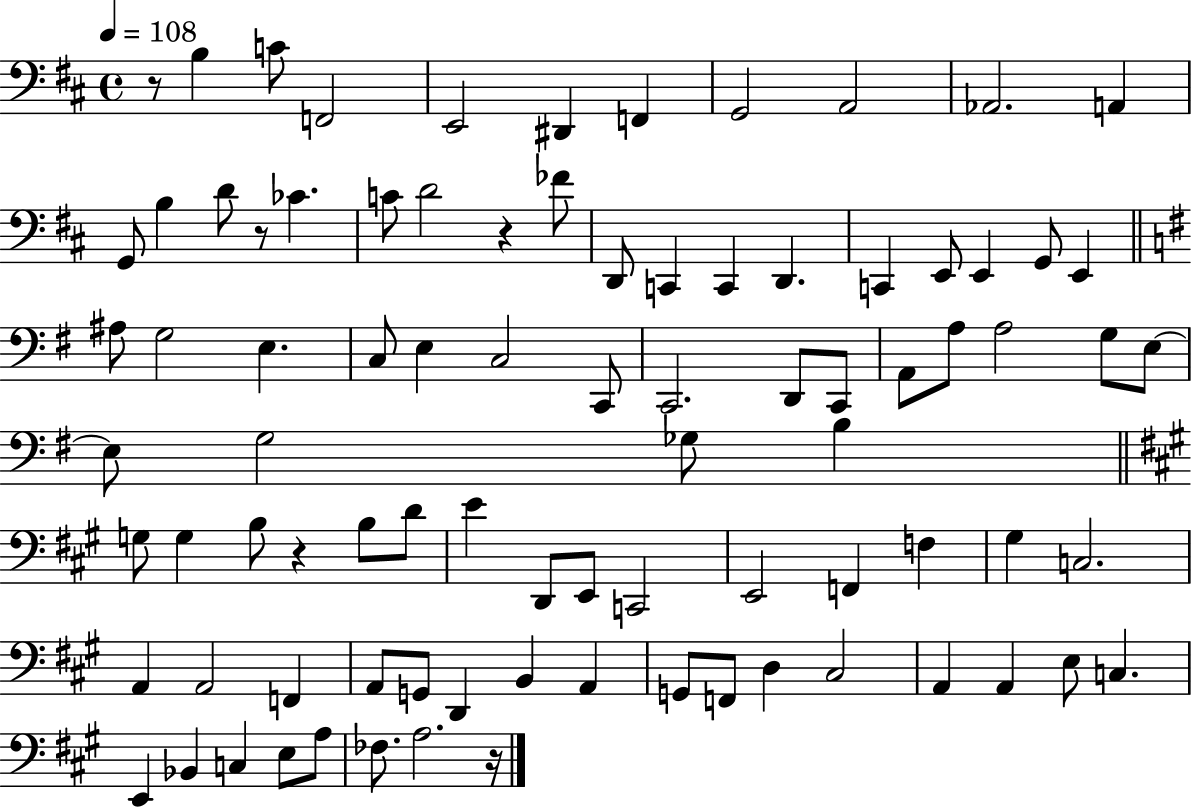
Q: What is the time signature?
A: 4/4